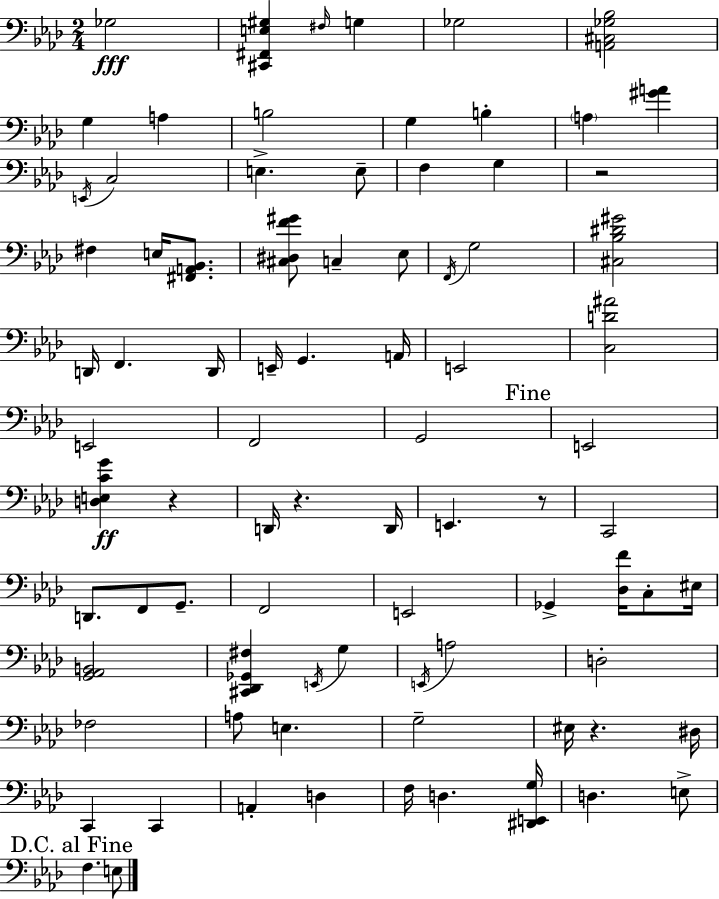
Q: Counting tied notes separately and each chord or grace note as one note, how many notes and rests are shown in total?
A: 83